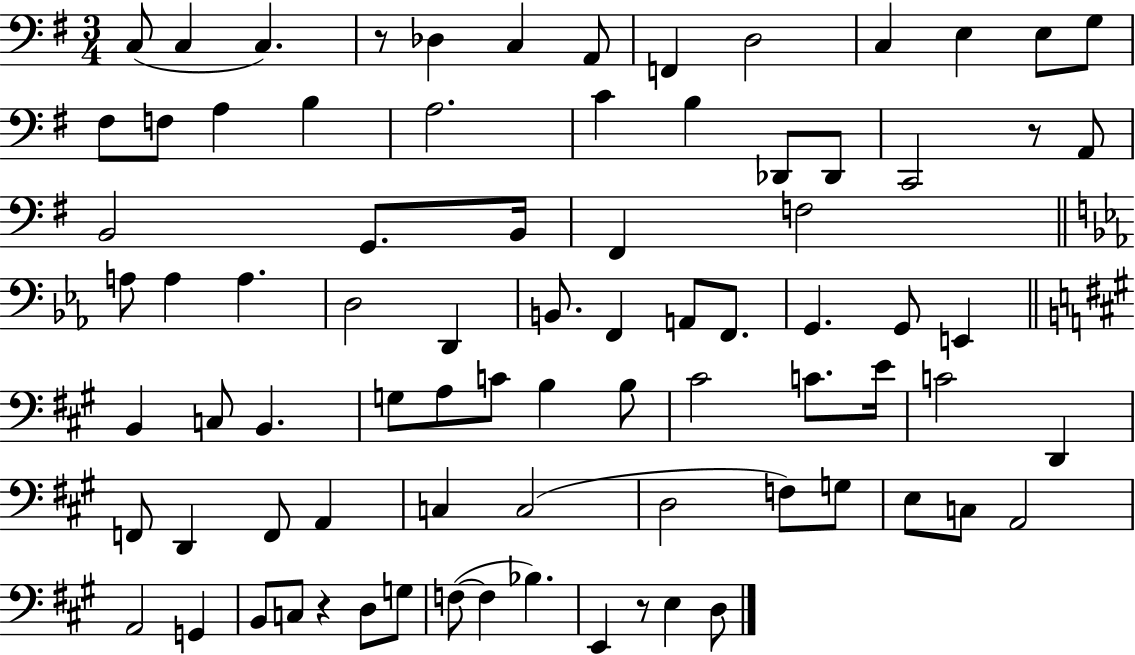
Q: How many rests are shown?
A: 4